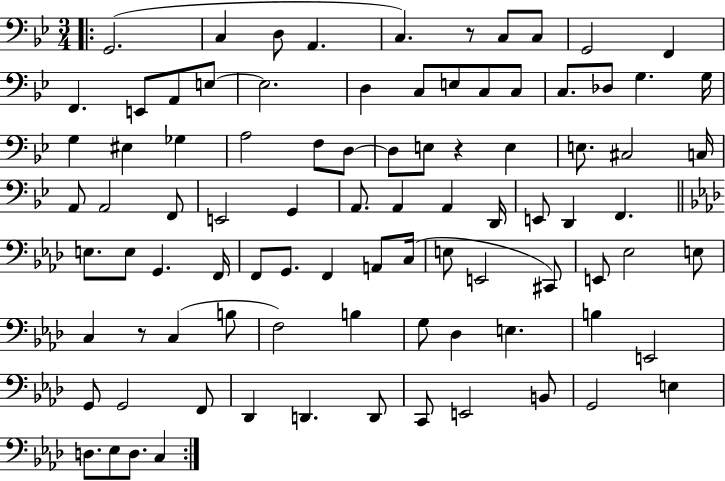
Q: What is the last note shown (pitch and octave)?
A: C3